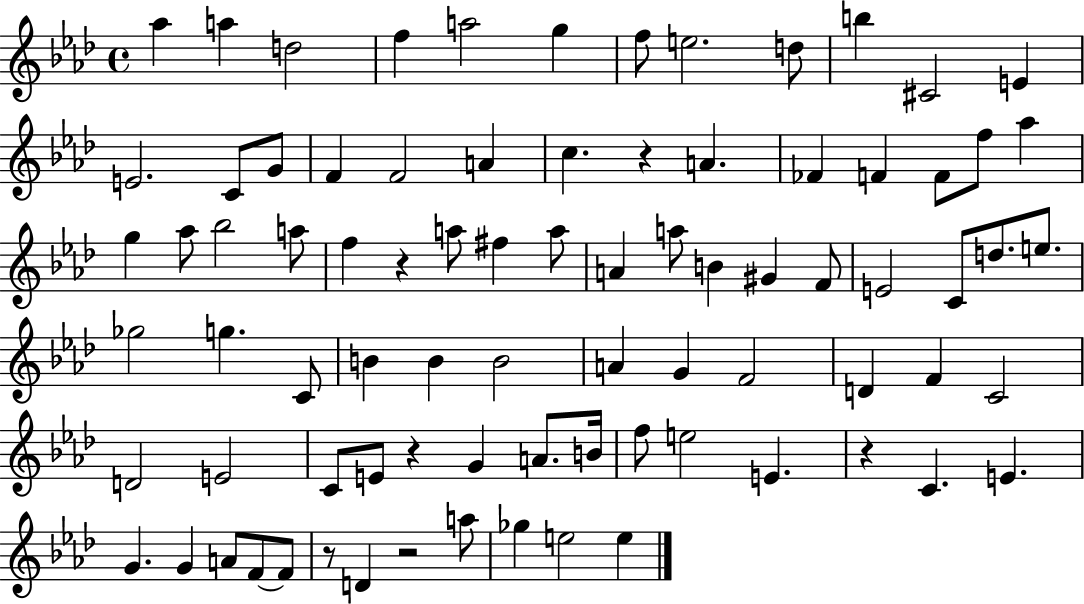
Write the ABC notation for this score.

X:1
T:
M:C
L:1/8
K:Ab
a2 =a2 =d4 | f2 =a4 g2 | f =e6 =d | =b2 ^C4 =E2 |
=E6 C G | F2 F4 =A2 | c3 z2 =A3 | _F2 =F2 =F =f a2 |
g2 a b4 =a | f2 z2 =a ^f2 =a | =A2 =a =B2 ^G2 F | =E4 C =d3/2 =e3/2 |
_g4 =g3 C | =B2 =B2 =B4 | =A2 G2 F4 | =D2 F2 C4 |
=D4 =E4 | C =E z2 G2 =A3/2 =B/2 | f =e4 =E3 | z2 C3 =E3 |
G3 G2 =A F- F | z =D2 z4 =a | _g2 =e4 =e2 |]